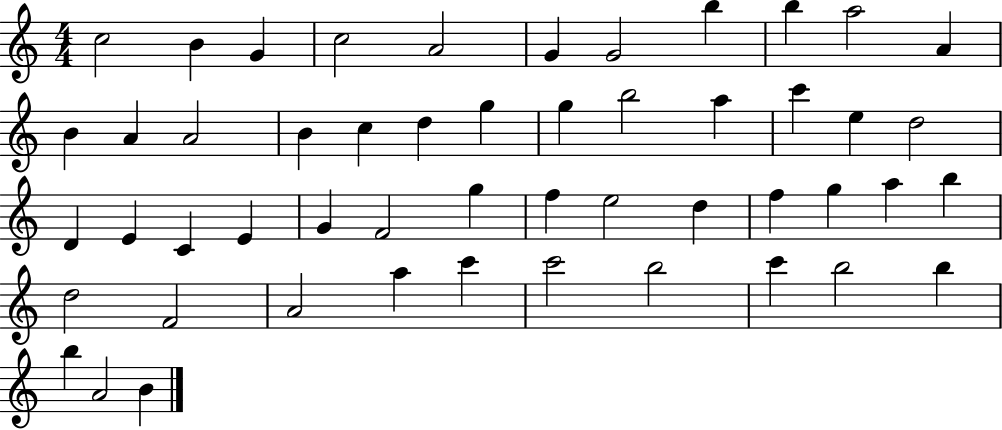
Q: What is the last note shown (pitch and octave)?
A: B4